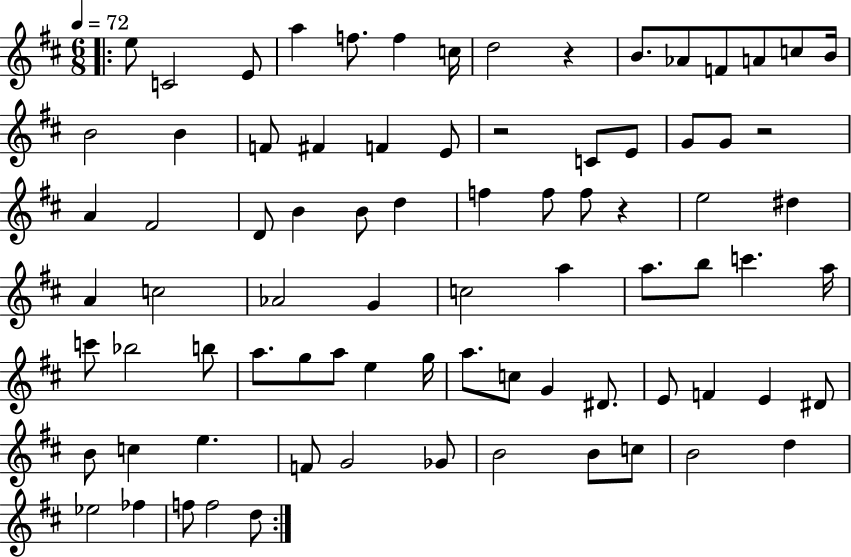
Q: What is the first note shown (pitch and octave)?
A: E5